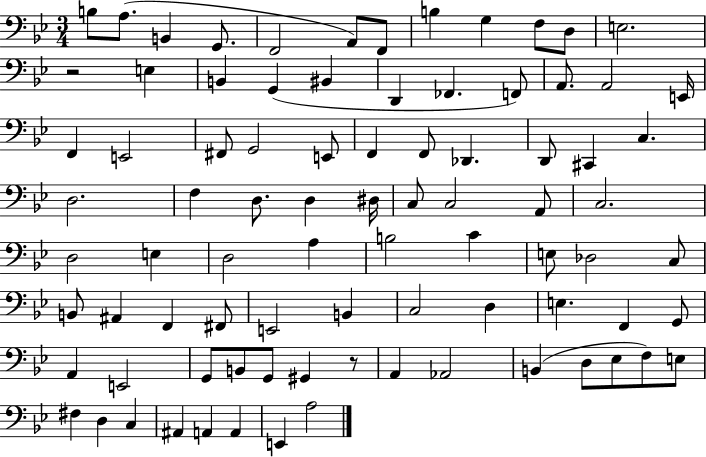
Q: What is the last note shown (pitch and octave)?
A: A3